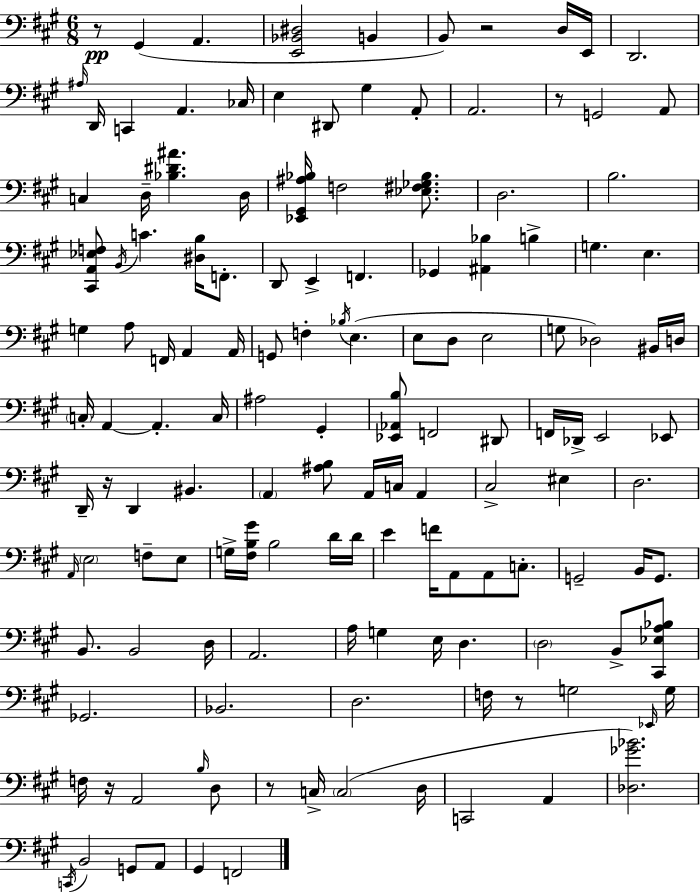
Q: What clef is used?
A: bass